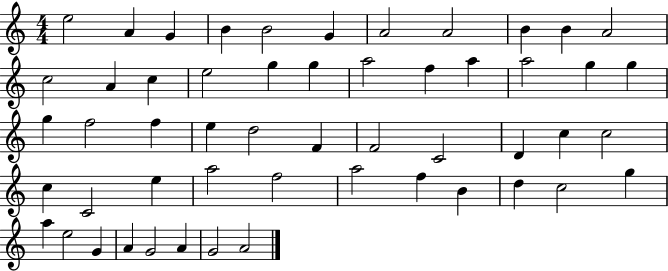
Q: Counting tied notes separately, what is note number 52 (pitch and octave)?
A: G4